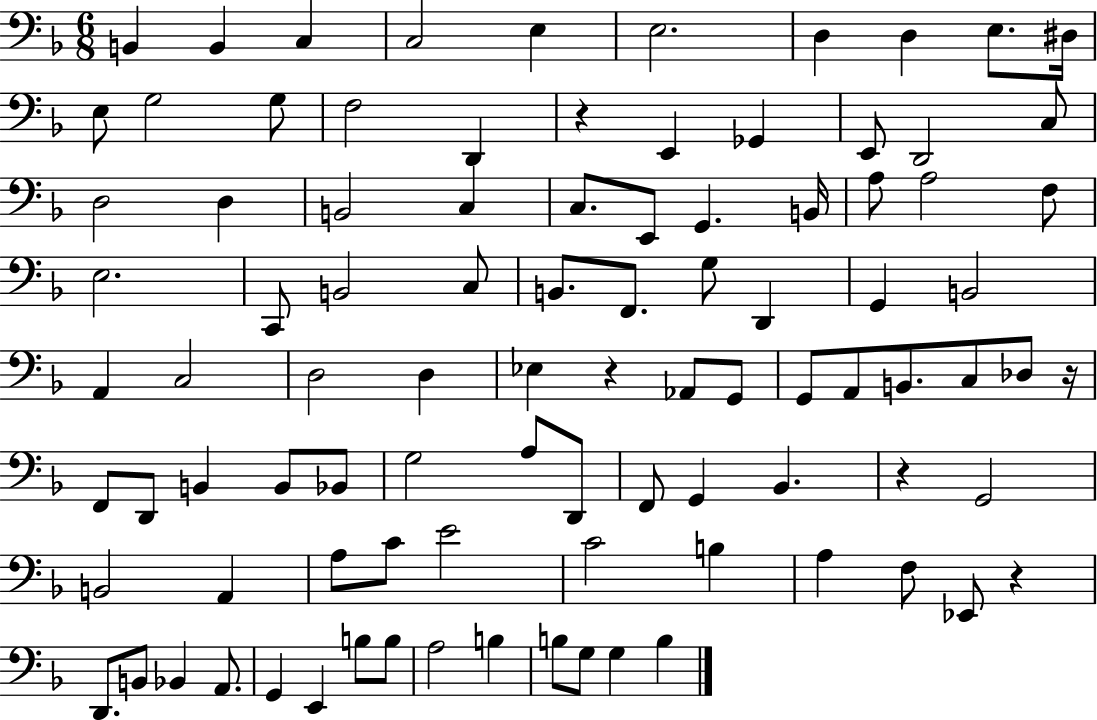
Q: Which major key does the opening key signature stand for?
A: F major